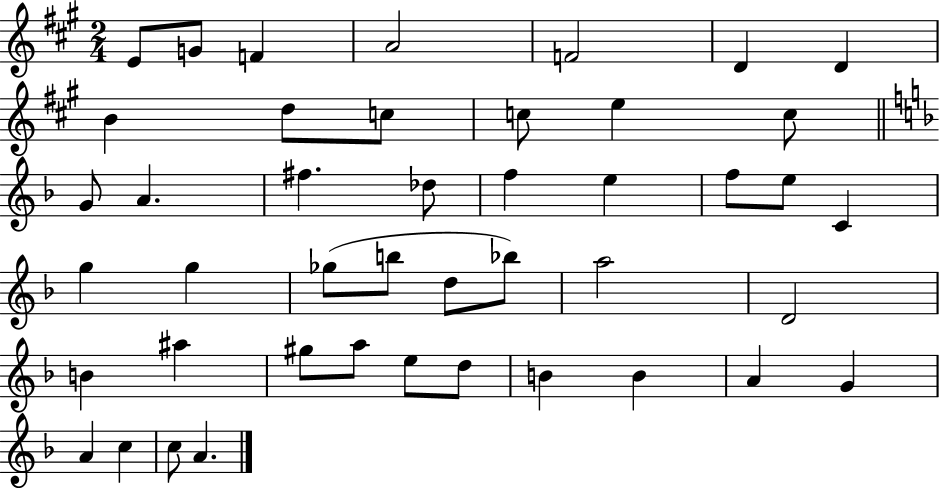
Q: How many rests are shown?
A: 0